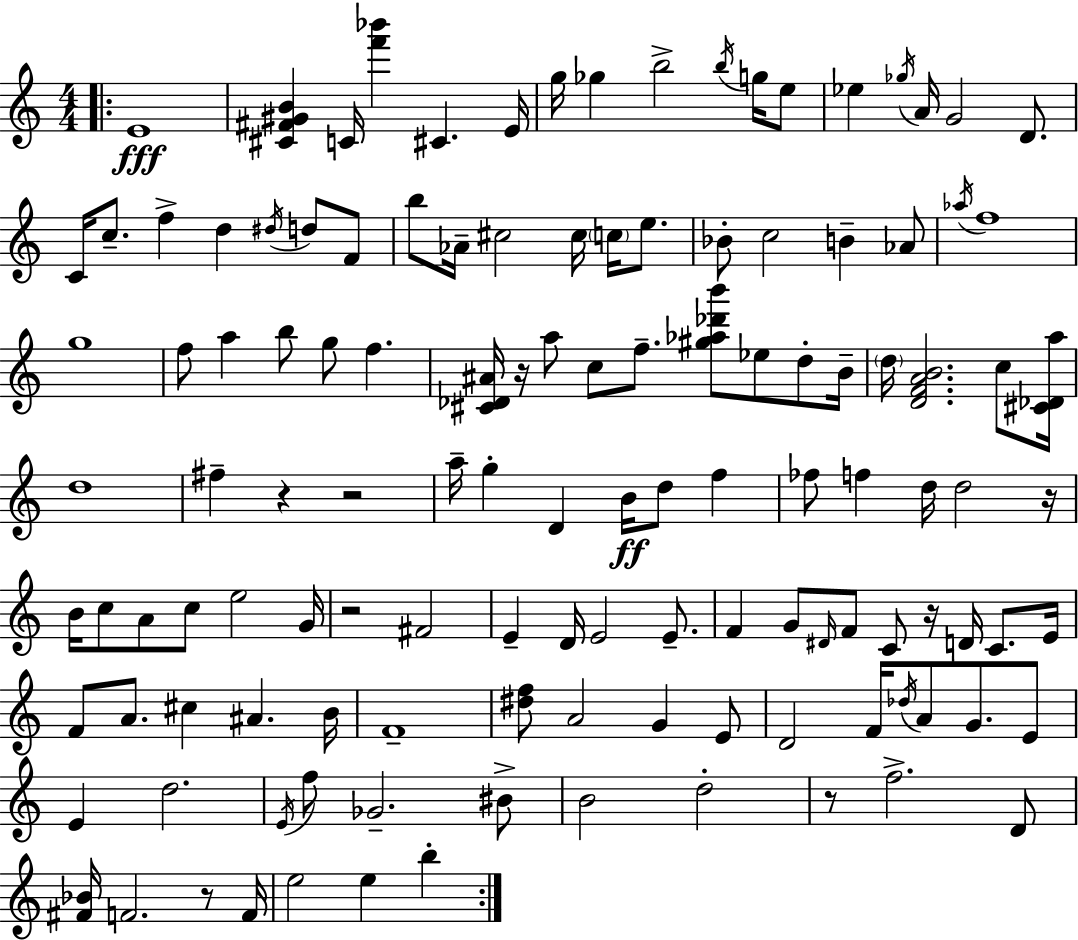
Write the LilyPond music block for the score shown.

{
  \clef treble
  \numericTimeSignature
  \time 4/4
  \key a \minor
  \repeat volta 2 { \bar ".|:" e'1\fff | <cis' fis' gis' b'>4 c'16 <f''' bes'''>4 cis'4. e'16 | g''16 ges''4 b''2-> \acciaccatura { b''16 } g''16 e''8 | ees''4 \acciaccatura { ges''16 } a'16 g'2 d'8. | \break c'16 c''8.-- f''4-> d''4 \acciaccatura { dis''16 } d''8 f'8 | b''8 aes'16-- cis''2 cis''16 \parenthesize c''16 e''8. | bes'8-. c''2 b'4-- aes'8 | \acciaccatura { aes''16 } f''1 | \break g''1 | f''8 a''4 b''8 g''8 f''4. | <cis' des' ais'>16 r16 a''8 c''8 f''8.-- <gis'' aes'' des''' b'''>8 ees''8 d''8-. b'16-- | \parenthesize d''16 <d' f' a' b'>2. c''8 <cis' des' a''>16 | \break d''1 | fis''4-- r4 r2 | a''16-- g''4-. d'4 b'16\ff d''8 f''4 | fes''8 f''4 d''16 d''2 r16 | \break b'16 c''8 a'8 c''8 e''2 g'16 | r2 fis'2 | e'4-- d'16 e'2 e'8.-- | f'4 g'8 \grace { dis'16 } f'8 c'8 r16 d'16 c'8. e'16 | \break f'8 a'8. cis''4 ais'4. b'16 | f'1-- | <dis'' f''>8 a'2 g'4 e'8 | d'2 f'16 \acciaccatura { des''16 } a'8 g'8. e'8 | \break e'4 d''2. | \acciaccatura { e'16 } f''8 ges'2.-- bis'8-> | b'2 d''2-. | r8 f''2.-> d'8 | \break <fis' bes'>16 f'2. r8 f'16 | e''2 e''4 b''4-. | }
}